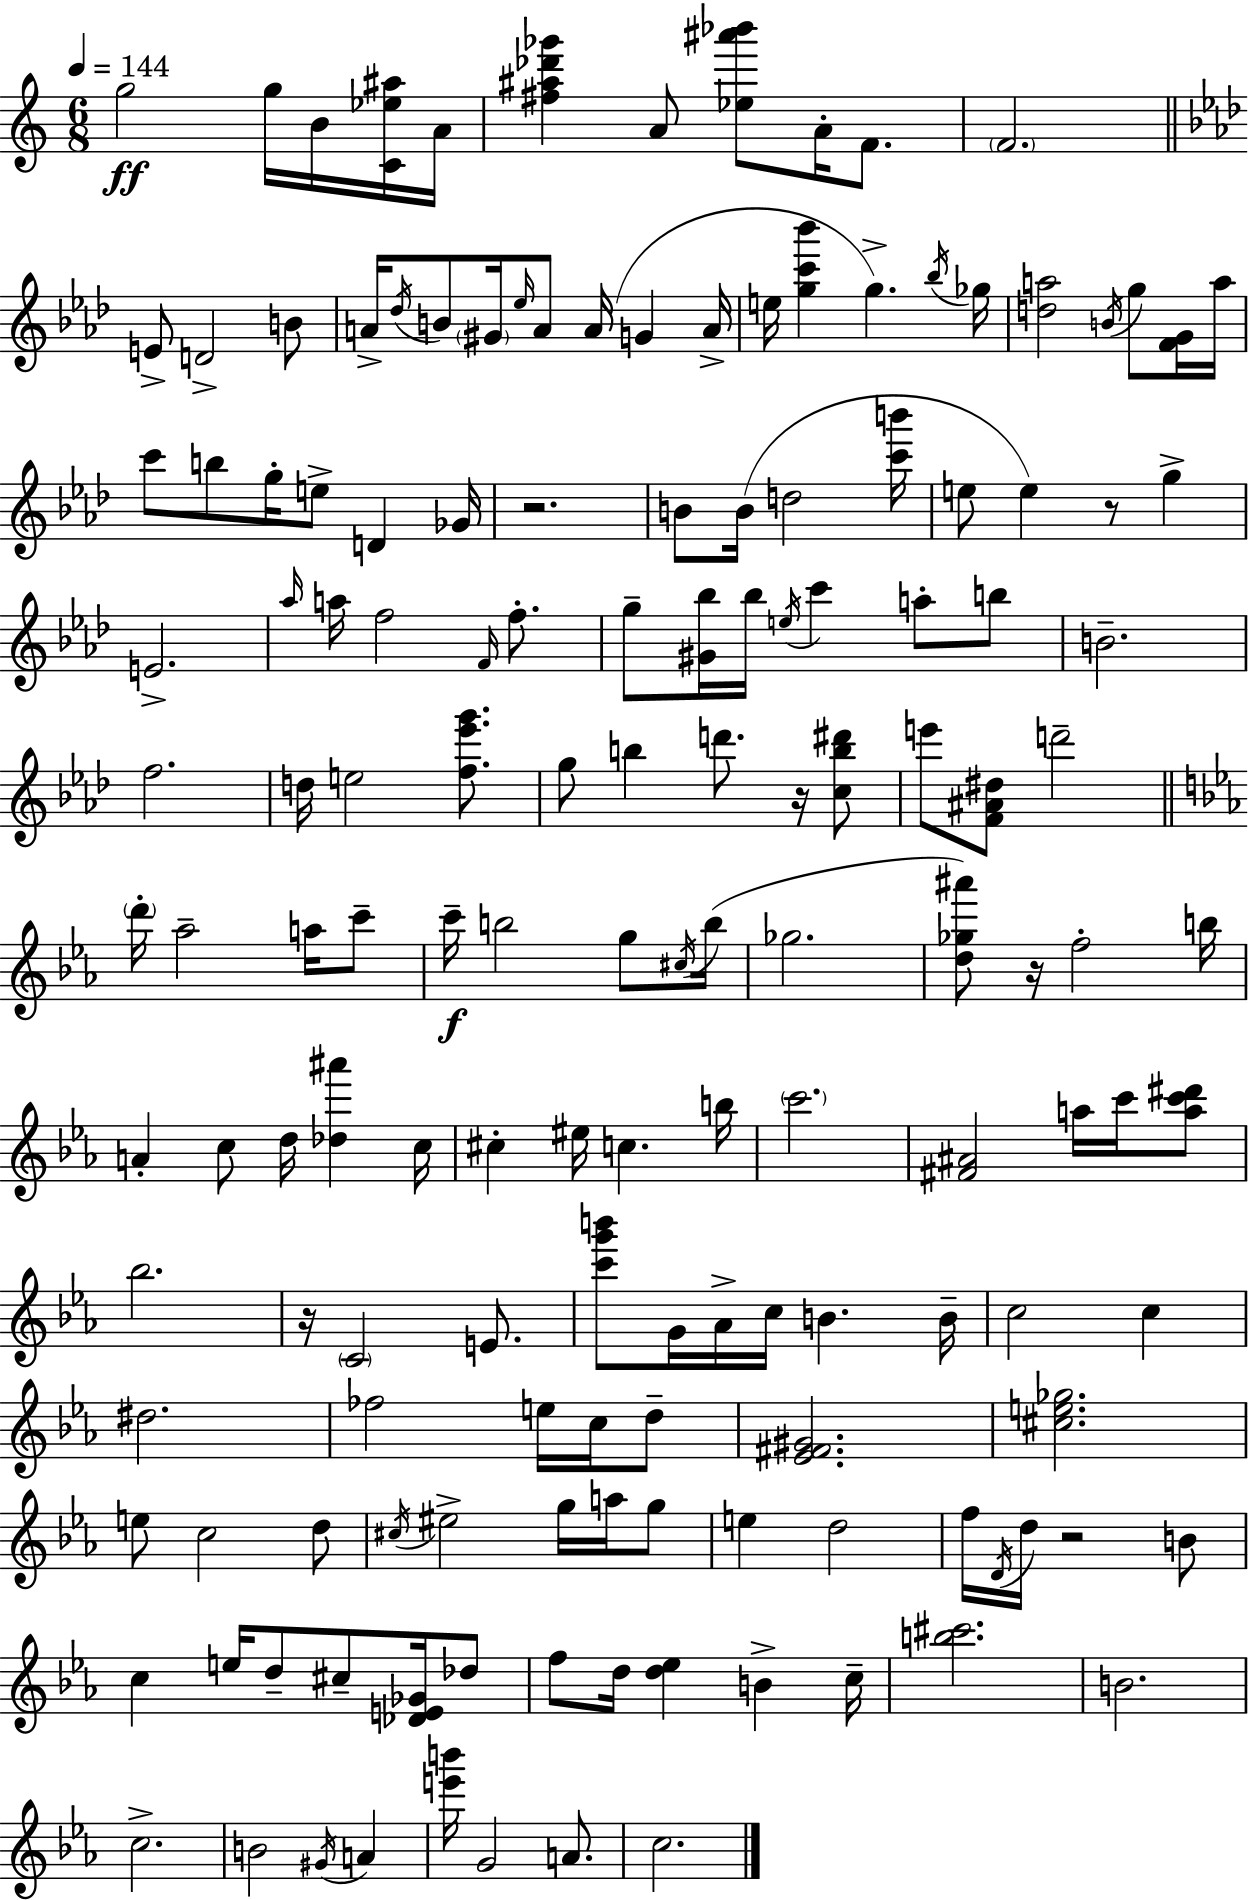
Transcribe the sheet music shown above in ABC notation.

X:1
T:
M:6/8
L:1/8
Q:1/4=144
K:C
!ff!g4 g/2 B/2 [C_e^a]/2 =A/2 | [^f^a_d'_g']2 =A [_e^a'_b'] .=A/2 =F3/2 | F6 ||
K:Ab
!accent!=E !accent!=D4 =B | !accent!=A/2 {/d/2} =B ^G/2 {e/2} =A (=A/2 =G2 !accent!=A/2 | =e/2 [gc'b']2 !accent!g3) {/b/2} _g/2 | [=d=a]4 {/=B/2} g [FG]/2 =a/2 |
c' =b .g/2 !accent!=e =D2 _G/2 | z6 | =B (=B/2 =d4 [c'=b']/2 | =e =e2) z !accent!g2 |
!accent!=E6 | {a/2} =a/2 f4 {F/2} .f3/2 | !tenuto!g [^Gb]/2 b/2 {/=e/2} c'2 .=a =b | !tenuto!=B6 |
f6 | =d/2 =e4 [f_e'g']3/2 | g =b2 =d'3/2 z/2 [c=b^d'] | =e' [F^A^d] !tenuto!=d'4 ||
K:Eb
.d'/2 !tenuto!a4 =a/2 !tenuto!c' | !f!!tenuto!c'/2 =b4 g {/^c/2} (=b/2 | _g6 | [d_g^a']) z/2 .f4 =b/2 |
.=A2 c d/2 [_d^a']2 c/2 | .^c2 ^e/2 =c3 =b/2 | c'6 | [^F^A]4 =a/2 c'/2 [=ac'^d'] |
b6 | z/2 C4 =E3/2 | [c'g'=b'] G/2 !accent!A/2 c/2 =B3 !tenuto!=B/2 | c4 c2 |
^d6 | _f4 =e/2 c/2 !tenuto!d | [E^F^G]6 | [^c=e_g]6 |
=e c4 d | {/^c/2} !accent!^e4 g/2 =a/2 g | =e2 d4 | f/2 {/D/2} d/2 z4 =B |
c2 =e/2 !tenuto!d !tenuto!^c [_D=E_G]/2 _d | f d/2 [de]2 !accent!=B2 !tenuto!c/2 | [=b^c']6 | =B6 |
!accent!c6 | =B4 {/^G/2} =A2 | [=e'=b']/2 G4 =A3/2 | c6 |]